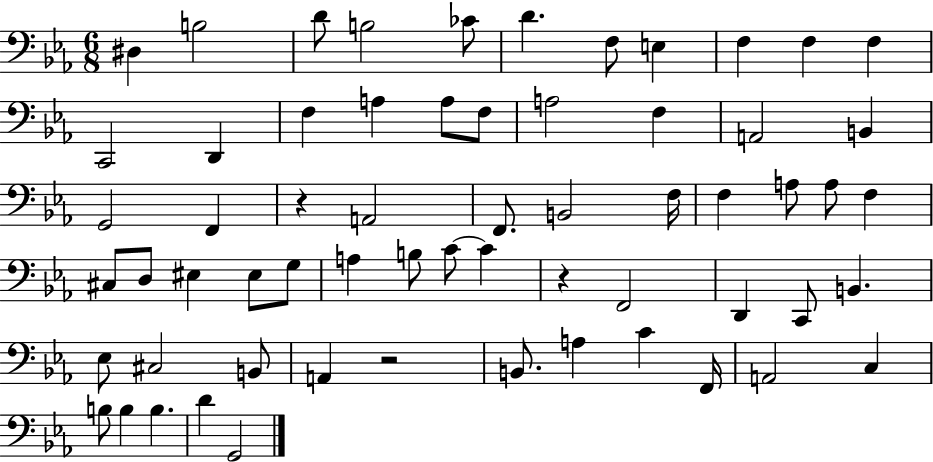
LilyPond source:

{
  \clef bass
  \numericTimeSignature
  \time 6/8
  \key ees \major
  dis4 b2 | d'8 b2 ces'8 | d'4. f8 e4 | f4 f4 f4 | \break c,2 d,4 | f4 a4 a8 f8 | a2 f4 | a,2 b,4 | \break g,2 f,4 | r4 a,2 | f,8. b,2 f16 | f4 a8 a8 f4 | \break cis8 d8 eis4 eis8 g8 | a4 b8 c'8~ c'4 | r4 f,2 | d,4 c,8 b,4. | \break ees8 cis2 b,8 | a,4 r2 | b,8. a4 c'4 f,16 | a,2 c4 | \break b8 b4 b4. | d'4 g,2 | \bar "|."
}